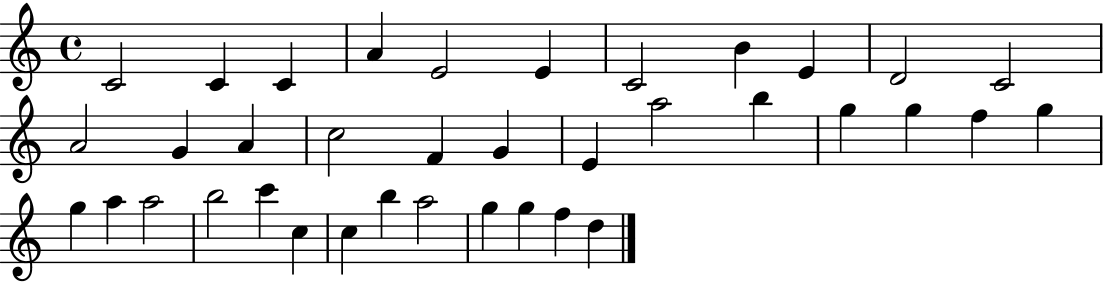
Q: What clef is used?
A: treble